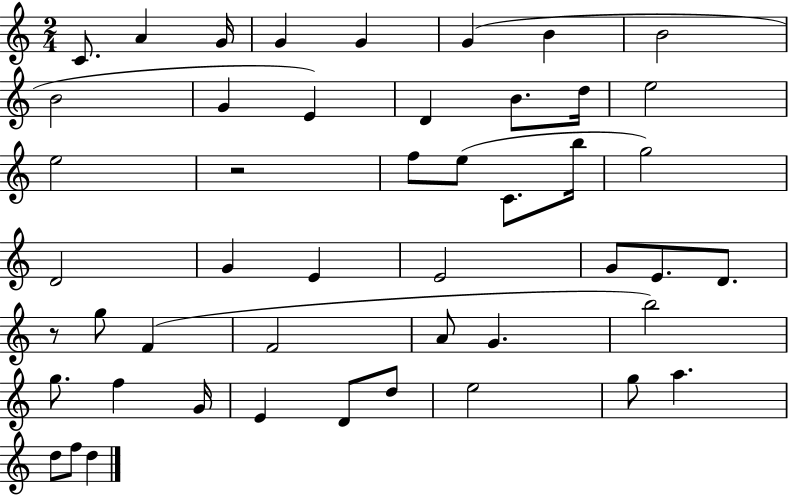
{
  \clef treble
  \numericTimeSignature
  \time 2/4
  \key c \major
  c'8. a'4 g'16 | g'4 g'4 | g'4( b'4 | b'2 | \break b'2 | g'4 e'4) | d'4 b'8. d''16 | e''2 | \break e''2 | r2 | f''8 e''8( c'8. b''16 | g''2) | \break d'2 | g'4 e'4 | e'2 | g'8 e'8. d'8. | \break r8 g''8 f'4( | f'2 | a'8 g'4. | b''2) | \break g''8. f''4 g'16 | e'4 d'8 d''8 | e''2 | g''8 a''4. | \break d''8 f''8 d''4 | \bar "|."
}